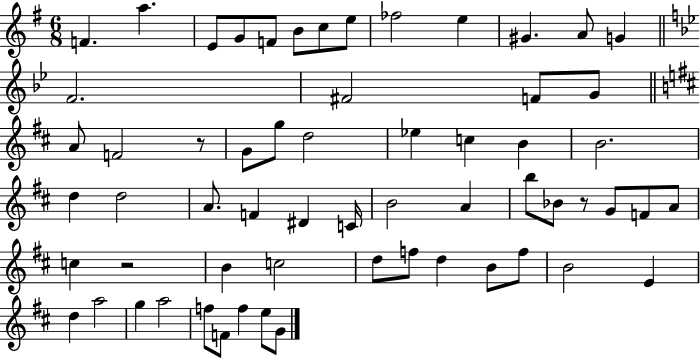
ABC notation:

X:1
T:
M:6/8
L:1/8
K:G
=F3 a3 | E G =F B c e | _f4 e2 | ^G3 A =G2 ||
K:Gm
F6 | ^F4 =F G ||
K:D
A =F4 z | G g d4 | _e2 =c2 B2 | B6 |
d2 d4 | A3/2 =F2 ^D2 =C/2 | B4 A2 | b _B z G =F A |
=c2 z4 | B2 =c4 | d =f d2 B =f | B4 E2 |
d2 a4 | g2 a4 | =f =F =f2 e G |]